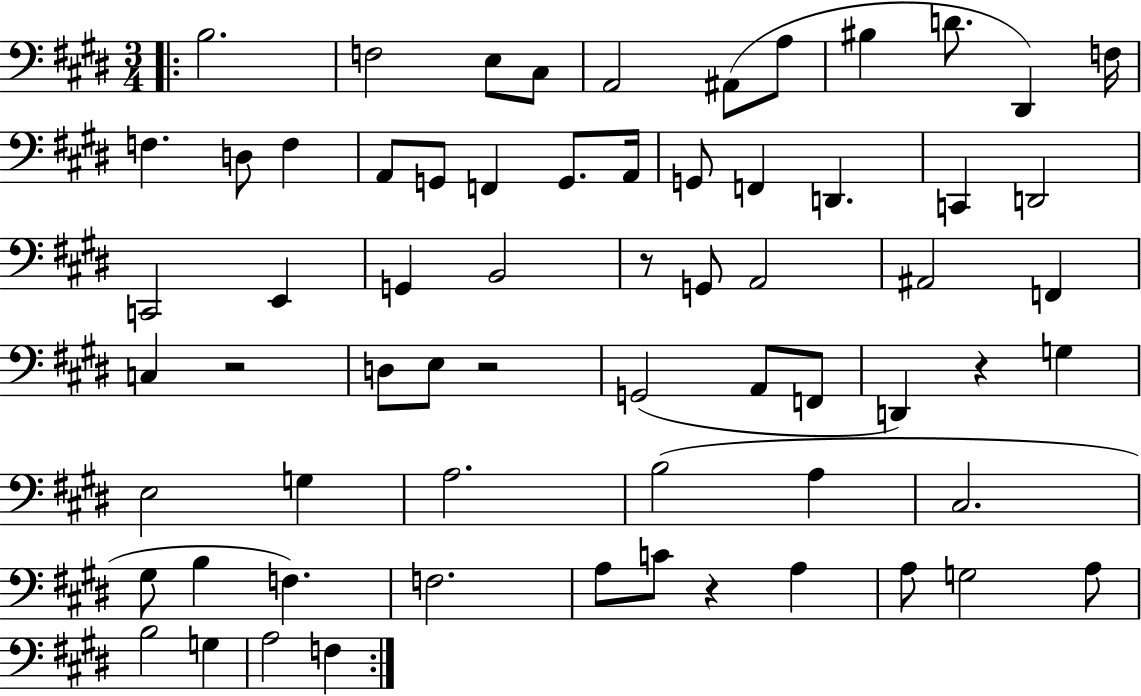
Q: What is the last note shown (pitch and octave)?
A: F3